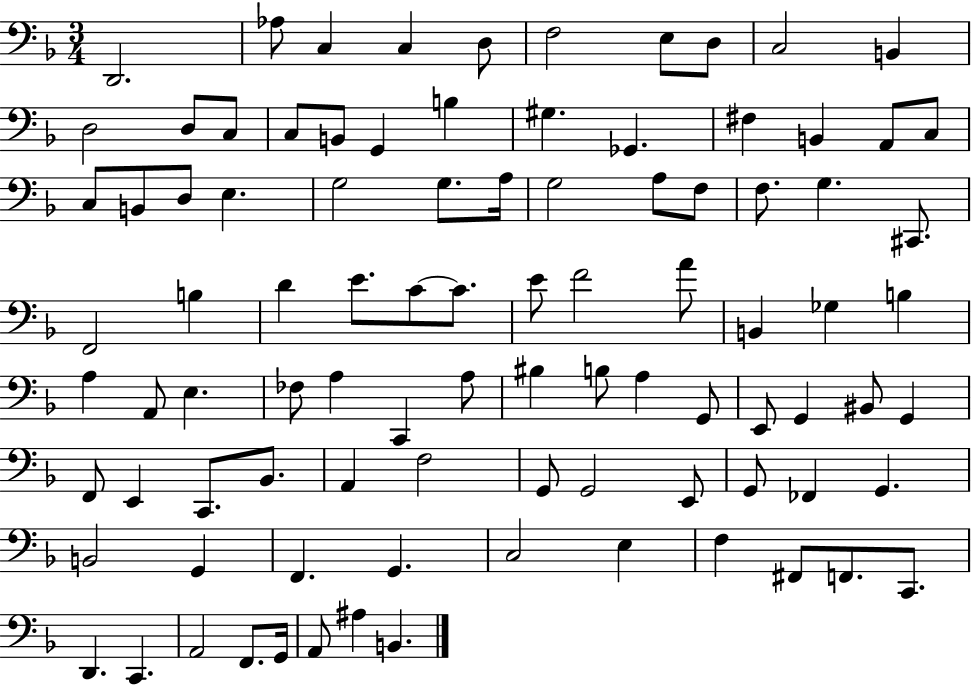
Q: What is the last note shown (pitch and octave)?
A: B2